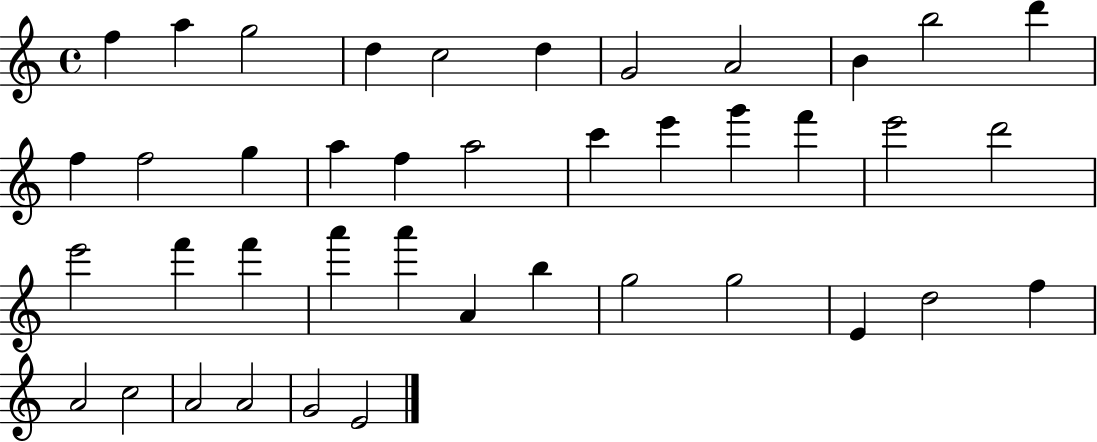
{
  \clef treble
  \time 4/4
  \defaultTimeSignature
  \key c \major
  f''4 a''4 g''2 | d''4 c''2 d''4 | g'2 a'2 | b'4 b''2 d'''4 | \break f''4 f''2 g''4 | a''4 f''4 a''2 | c'''4 e'''4 g'''4 f'''4 | e'''2 d'''2 | \break e'''2 f'''4 f'''4 | a'''4 a'''4 a'4 b''4 | g''2 g''2 | e'4 d''2 f''4 | \break a'2 c''2 | a'2 a'2 | g'2 e'2 | \bar "|."
}